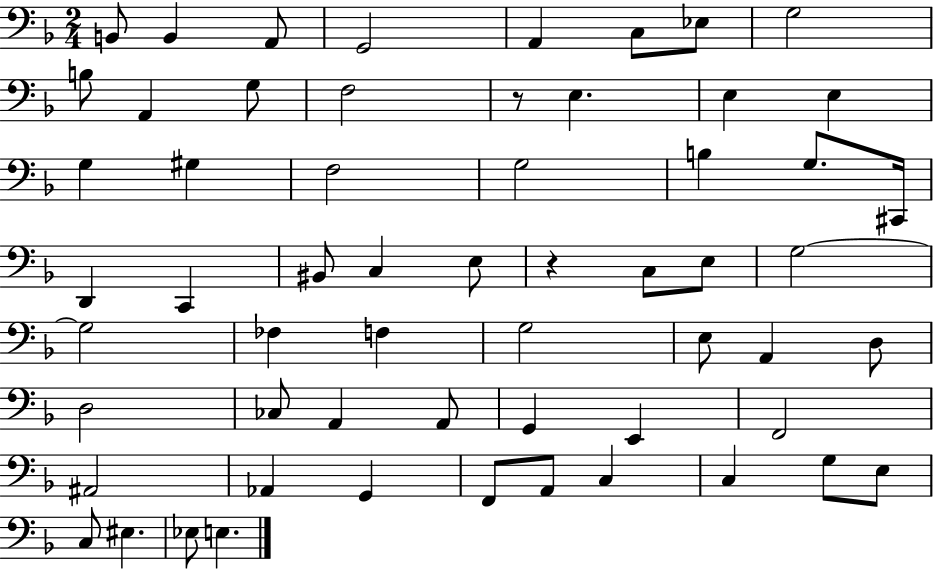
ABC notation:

X:1
T:
M:2/4
L:1/8
K:F clef=bass
=B,, =B,,2 A,, | G,,4 | A,,2 C, _E, | G,4 |
=B, A,,2 G, | F,4 | z E,3 | E,2 E,2 |
G,2 ^G,2 | F,4 | G,4 | =B,2 G,3/2 ^C,,/2 |
D,,2 C,,2 | ^B,, C,2 E, | z2 C, E, | G,4- |
G,4 | _F,2 =F,2 | G,4 | E, A,,2 D, |
D,4 | _C, A,,2 A,, | G,,2 E,,2 | F,,4 |
^A,,4 | _A,,2 G,,2 | F,, A,, C,2 | C,2 G, E, |
C, ^E,3 | _E, =E,3 |]